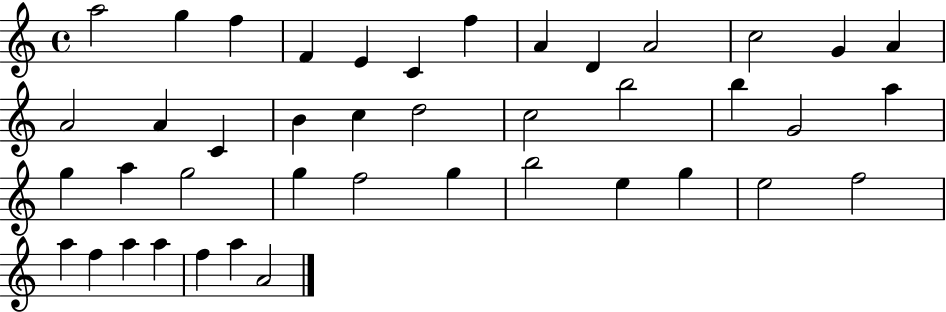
A5/h G5/q F5/q F4/q E4/q C4/q F5/q A4/q D4/q A4/h C5/h G4/q A4/q A4/h A4/q C4/q B4/q C5/q D5/h C5/h B5/h B5/q G4/h A5/q G5/q A5/q G5/h G5/q F5/h G5/q B5/h E5/q G5/q E5/h F5/h A5/q F5/q A5/q A5/q F5/q A5/q A4/h